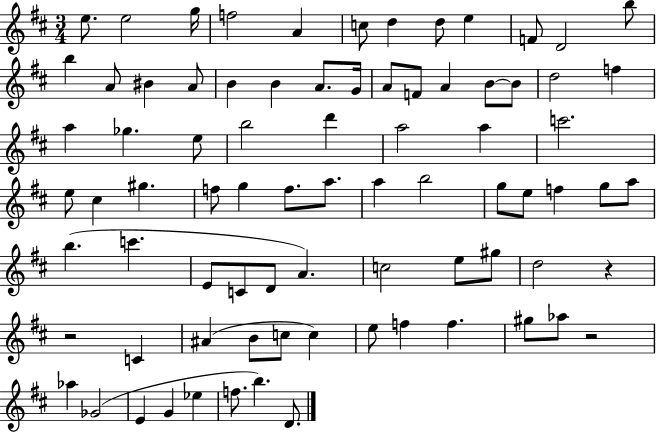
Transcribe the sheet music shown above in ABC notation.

X:1
T:
M:3/4
L:1/8
K:D
e3/2 e4 g/2 | =f4 A2 | =c d2 d e2 | =F D4 b |
b2 A ^B2 A | B2 B2 A3/2 G/2 | A =F A2 B- B | d4 =f2 |
a2 _g3 e | b4 d'2 | a4 a2 | =c'6 |
e c2 ^g3 | =f g2 =f3/2 a3/2 | a2 b4 | g e =f2 g a |
(b3 =c'3 | E =C D A3) | =c4 e ^g | d4 z2 |
z4 =C2 | (^A2 B =c =c2) | e =f2 =f3 | ^g _a z4 |
_a2 (_G4 | E2 G2 _e2 | =f3/2 b3) D3/2 |]